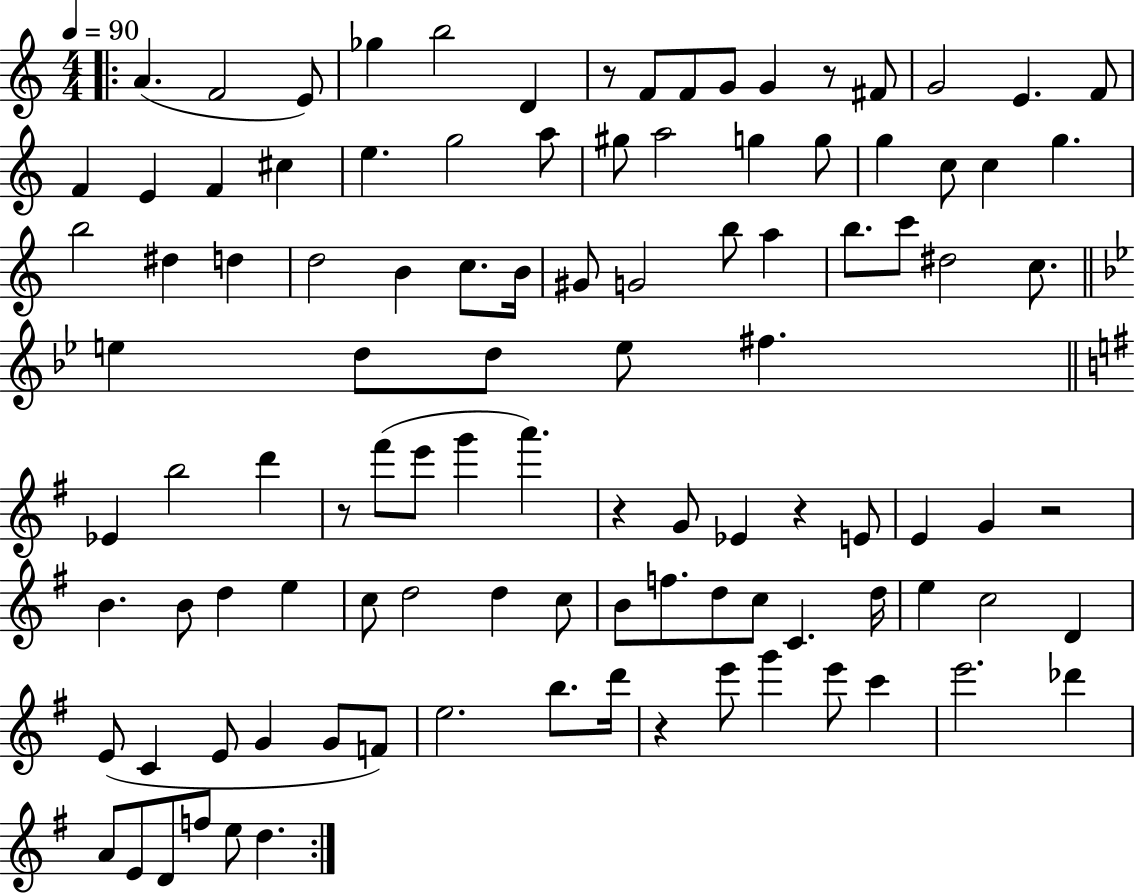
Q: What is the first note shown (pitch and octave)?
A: A4